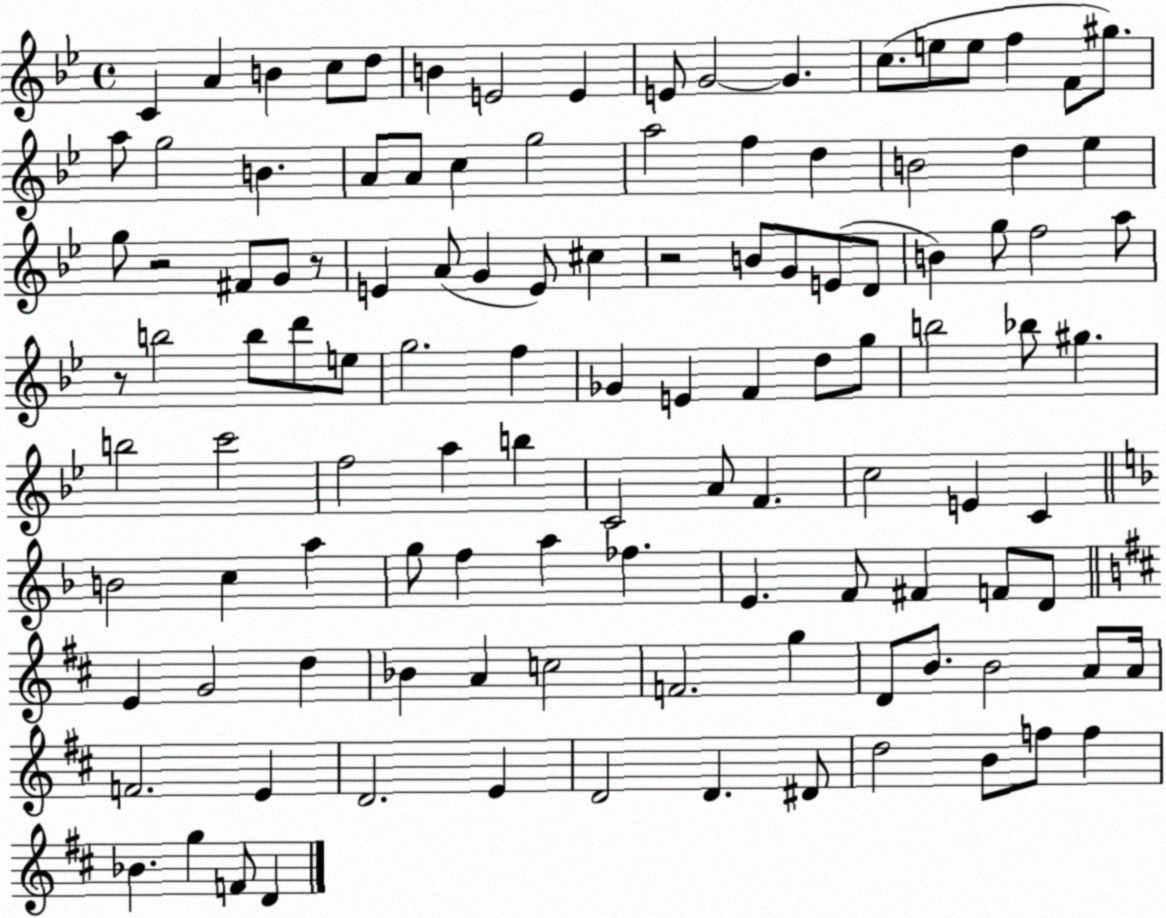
X:1
T:
M:C
L:1/8
K:Bb
C2 A2 =B2 c d | =B2 =E4 =E2 | =E G4- G3 | (c3/2 =e =e f2 F ^g3/2) |
a g4 =B3 | A A c2 g4 | a4 f2 d2 | =B4 d2 e2 |
g z4 ^F G z | =E2 (A G2 =E) ^c2 | z4 =B G (=E D | =B2) g f4 a |
z =b4 =b d' =e | g6 f2 | _G2 =E2 F2 d =g | =b4 _b ^g3 |
=b4 c'4 | f4 a2 =b2 | C4 A F3 | c4 =E2 C2 ||
K:F
=B4 c2 a2 | g f2 a2 _f3 | E3 F ^F2 =F D ||
K:D
E2 G4 d2 | _B2 A2 =c4 | =F6 g2 | D B3/2 B4 A A/2 |
=F6 E2 | D6 E2 | D4 D3 ^D | d4 B =f =f2 |
_B3 g2 =F D2 |]